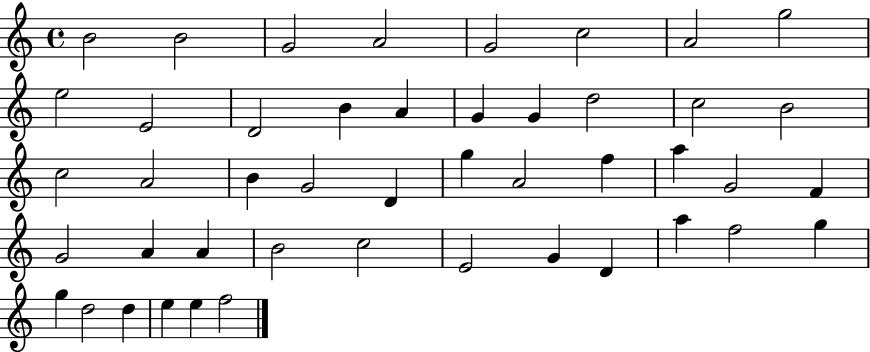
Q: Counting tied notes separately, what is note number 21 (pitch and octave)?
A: B4